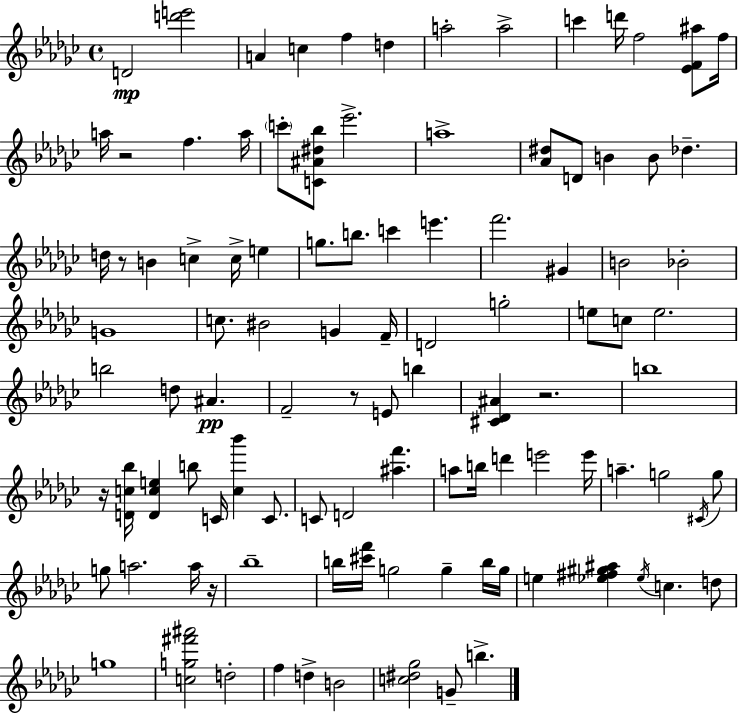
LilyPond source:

{
  \clef treble
  \time 4/4
  \defaultTimeSignature
  \key ees \minor
  d'2\mp <d''' e'''>2 | a'4 c''4 f''4 d''4 | a''2-. a''2-> | c'''4 d'''16 f''2 <ees' f' ais''>8 f''16 | \break a''16 r2 f''4. a''16 | \parenthesize c'''8-. <c' ais' dis'' bes''>8 ees'''2.-> | a''1-> | <aes' dis''>8 d'8 b'4 b'8 des''4.-- | \break d''16 r8 b'4 c''4-> c''16-> e''4 | g''8. b''8. c'''4 e'''4. | f'''2. gis'4 | b'2 bes'2-. | \break g'1 | c''8. bis'2 g'4 f'16-- | d'2 g''2-. | e''8 c''8 e''2. | \break b''2 d''8 ais'4.\pp | f'2-- r8 e'8 b''4 | <cis' des' ais'>4 r2. | b''1 | \break r16 <d' c'' bes''>16 <d' c'' e''>4 b''8 c'16 <c'' bes'''>4 c'8. | c'8 d'2 <ais'' f'''>4. | a''8 b''16 d'''4 e'''2 e'''16 | a''4.-- g''2 \acciaccatura { cis'16 } g''8 | \break g''8 a''2. a''16 r16 | bes''1-- | b''16 <cis''' f'''>16 g''2 g''4-- b''16 g''16 | e''4 <ees'' fis'' gis'' ais''>4 \acciaccatura { ees''16 } c''4. d''8 | \break g''1 | <c'' g'' fis''' ais'''>2 d''2-. | f''4 d''4-> b'2 | <c'' dis'' ges''>2 g'8-- b''4.-> | \break \bar "|."
}